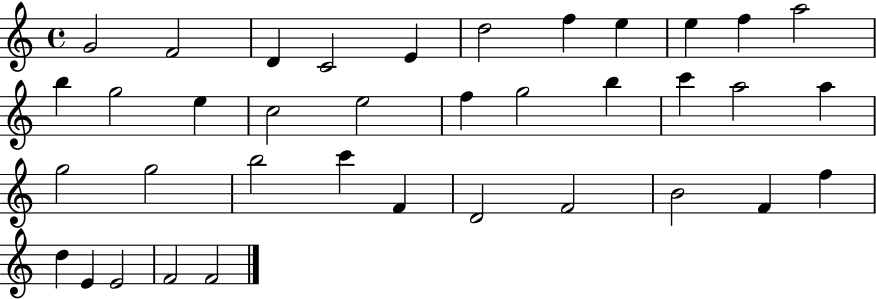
G4/h F4/h D4/q C4/h E4/q D5/h F5/q E5/q E5/q F5/q A5/h B5/q G5/h E5/q C5/h E5/h F5/q G5/h B5/q C6/q A5/h A5/q G5/h G5/h B5/h C6/q F4/q D4/h F4/h B4/h F4/q F5/q D5/q E4/q E4/h F4/h F4/h